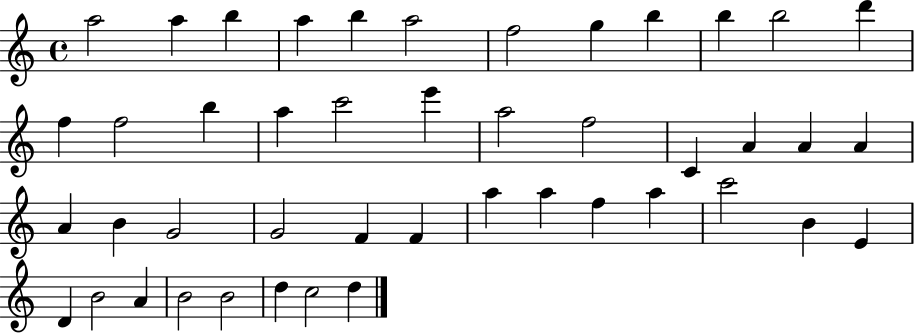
A5/h A5/q B5/q A5/q B5/q A5/h F5/h G5/q B5/q B5/q B5/h D6/q F5/q F5/h B5/q A5/q C6/h E6/q A5/h F5/h C4/q A4/q A4/q A4/q A4/q B4/q G4/h G4/h F4/q F4/q A5/q A5/q F5/q A5/q C6/h B4/q E4/q D4/q B4/h A4/q B4/h B4/h D5/q C5/h D5/q